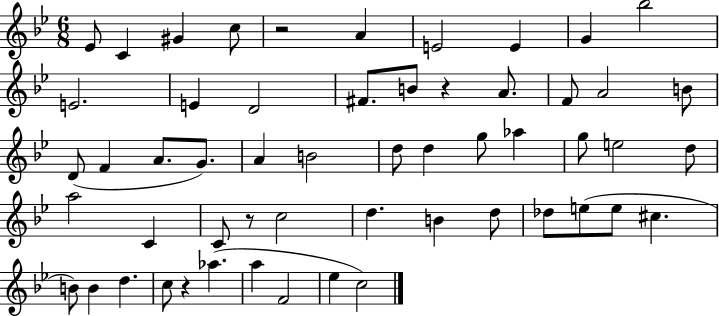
{
  \clef treble
  \numericTimeSignature
  \time 6/8
  \key bes \major
  ees'8 c'4 gis'4 c''8 | r2 a'4 | e'2 e'4 | g'4 bes''2 | \break e'2. | e'4 d'2 | fis'8. b'8 r4 a'8. | f'8 a'2 b'8 | \break d'8( f'4 a'8. g'8.) | a'4 b'2 | d''8 d''4 g''8 aes''4 | g''8 e''2 d''8 | \break a''2 c'4 | c'8 r8 c''2 | d''4. b'4 d''8 | des''8 e''8( e''8 cis''4. | \break b'8) b'4 d''4. | c''8 r4 aes''4.( | a''4 f'2 | ees''4 c''2) | \break \bar "|."
}